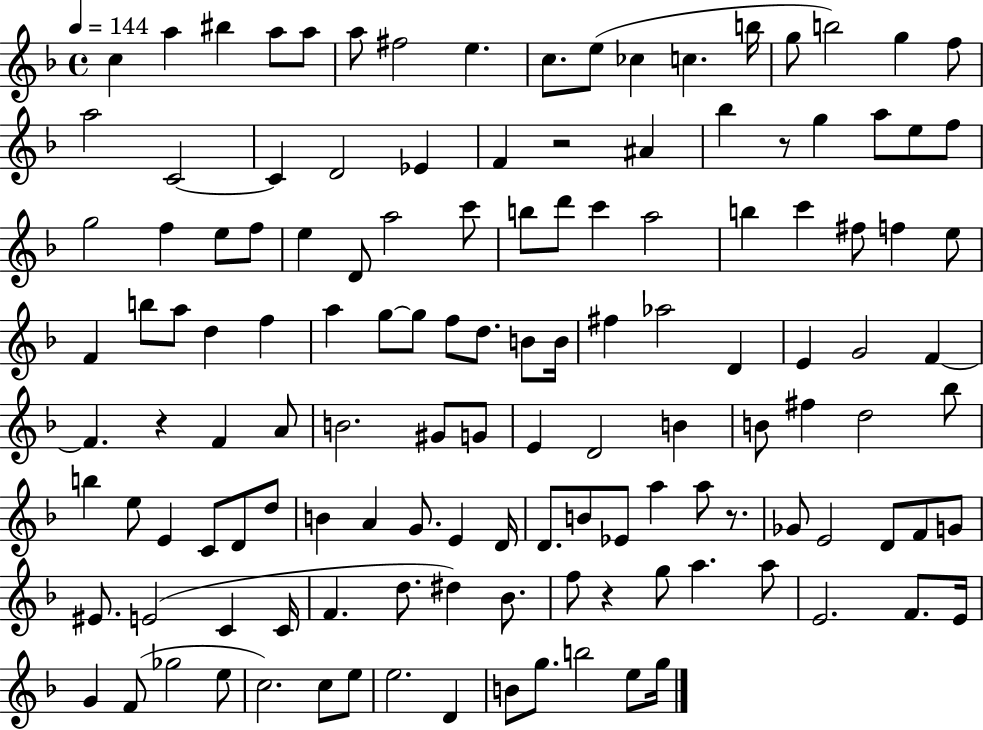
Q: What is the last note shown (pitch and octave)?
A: G5